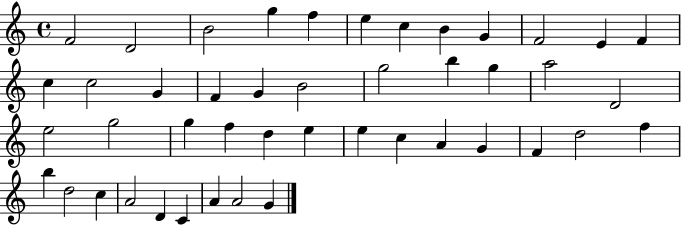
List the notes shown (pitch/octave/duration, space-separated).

F4/h D4/h B4/h G5/q F5/q E5/q C5/q B4/q G4/q F4/h E4/q F4/q C5/q C5/h G4/q F4/q G4/q B4/h G5/h B5/q G5/q A5/h D4/h E5/h G5/h G5/q F5/q D5/q E5/q E5/q C5/q A4/q G4/q F4/q D5/h F5/q B5/q D5/h C5/q A4/h D4/q C4/q A4/q A4/h G4/q